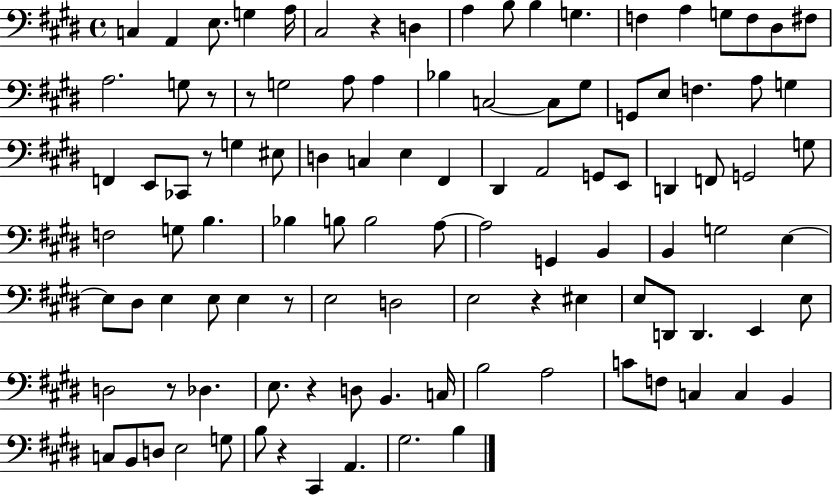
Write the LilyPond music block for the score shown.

{
  \clef bass
  \time 4/4
  \defaultTimeSignature
  \key e \major
  c4 a,4 e8. g4 a16 | cis2 r4 d4 | a4 b8 b4 g4. | f4 a4 g8 f8 dis8 fis8 | \break a2. g8 r8 | r8 g2 a8 a4 | bes4 c2~ c8 gis8 | g,8 e8 f4. a8 g4 | \break f,4 e,8 ces,8 r8 g4 eis8 | d4 c4 e4 fis,4 | dis,4 a,2 g,8 e,8 | d,4 f,8 g,2 g8 | \break f2 g8 b4. | bes4 b8 b2 a8~ | a2 g,4 b,4 | b,4 g2 e4~ | \break e8 dis8 e4 e8 e4 r8 | e2 d2 | e2 r4 eis4 | e8 d,8 d,4. e,4 e8 | \break d2 r8 des4. | e8. r4 d8 b,4. c16 | b2 a2 | c'8 f8 c4 c4 b,4 | \break c8 b,8 d8 e2 g8 | b8 r4 cis,4 a,4. | gis2. b4 | \bar "|."
}